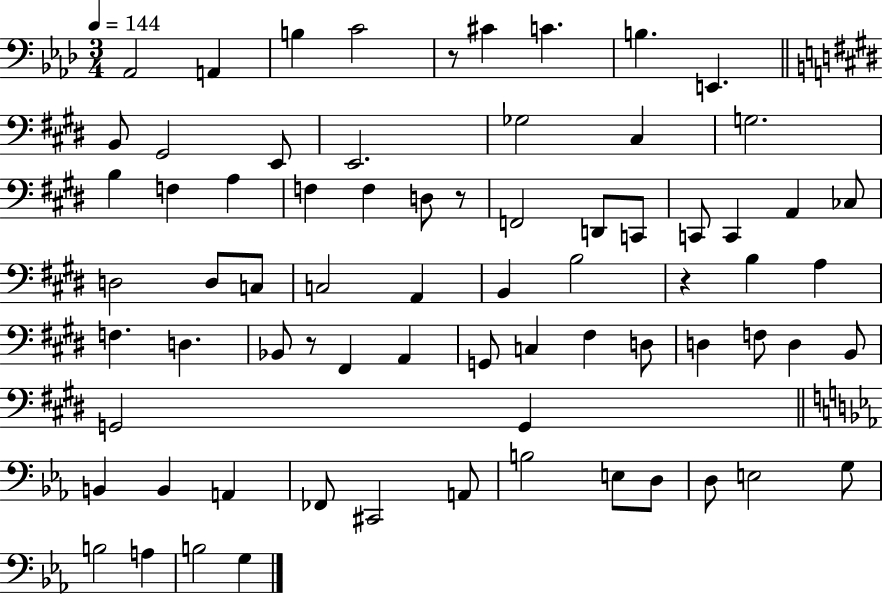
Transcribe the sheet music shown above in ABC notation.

X:1
T:
M:3/4
L:1/8
Q:1/4=144
K:Ab clef=bass
A,,4 =A,,2 | =B,2 C4 | z ^C2 =C3 | =B,3 =E,,3 ||
K:E clef=bass
B,, G,,4 E,, | E,,6 | _G,4 C,2 | =G,6 |
B,2 =F,2 A,2 | =F,2 =F,2 =D, z | =F,,4 =D,, =C,, | =C,, =C,,2 A,,2 _C, |
=D,4 =D, =C, | =C,4 A,,2 | B,,2 B,4 | z2 B,2 A,2 |
=F,3 =D,3 | _B,, z F,,2 A,,2 | =G,, =C,2 F,2 =D, | =D,2 =F, =D,2 B,, |
=G,,4 =G,,2 ||
K:Eb clef=bass
=B,,2 =B,,2 =A,,2 | _F,, ^C,,4 =A,, | =B,4 =E, D, | D, =E,4 G, |
=B,4 =A,2 | =B,4 G,2 |]